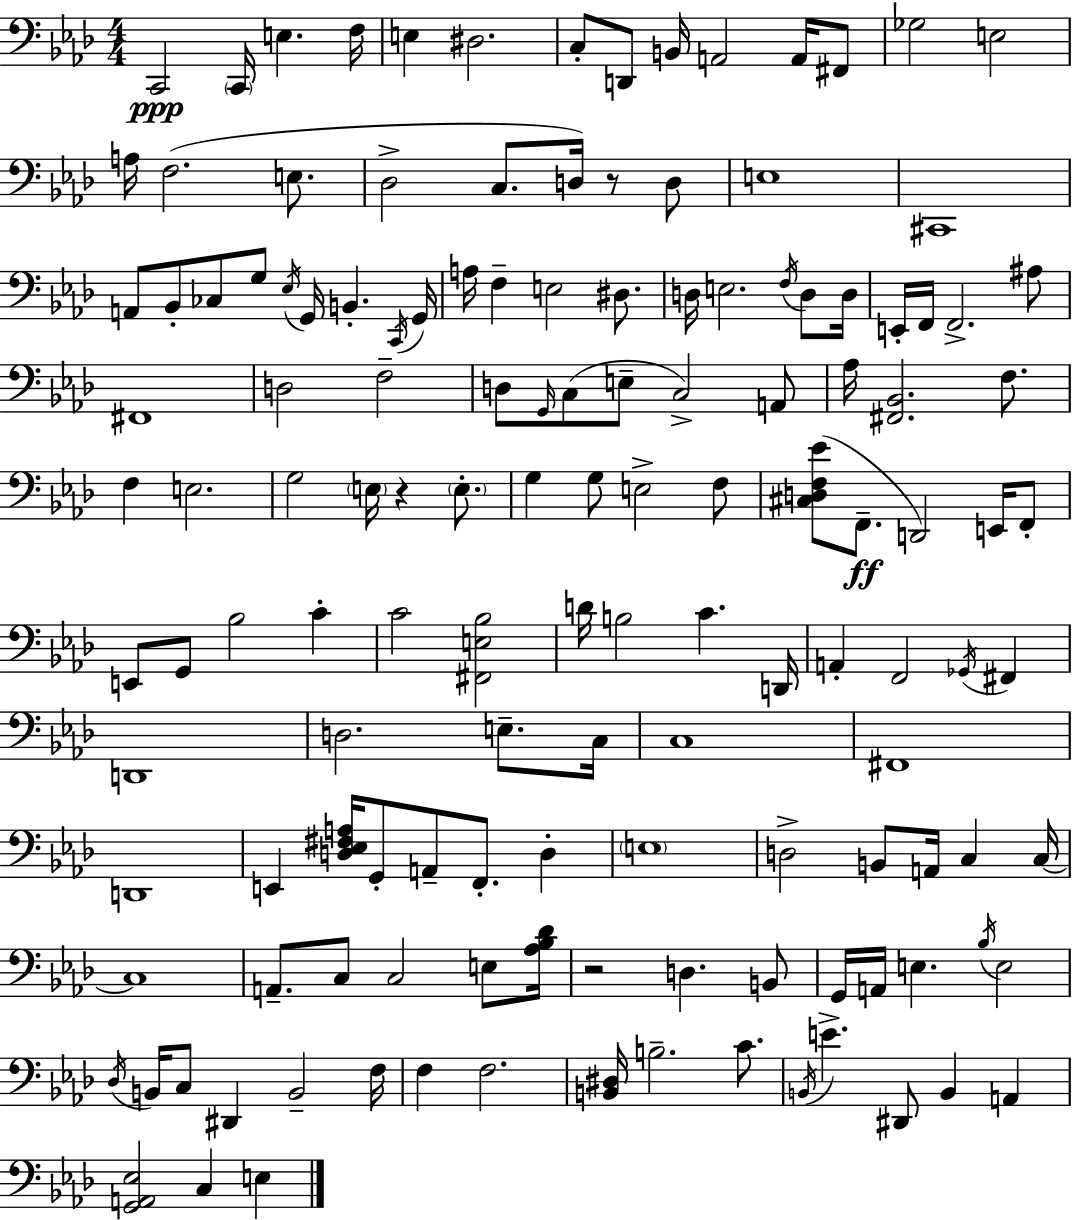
{
  \clef bass
  \numericTimeSignature
  \time 4/4
  \key f \minor
  c,2\ppp \parenthesize c,16 e4. f16 | e4 dis2. | c8-. d,8 b,16 a,2 a,16 fis,8 | ges2 e2 | \break a16 f2.( e8. | des2-> c8. d16) r8 d8 | e1 | cis,1 | \break a,8 bes,8-. ces8 g8 \acciaccatura { ees16 } g,16 b,4.-. \acciaccatura { c,16 } g,16 | a16 f4-- e2 dis8. | d16 e2. \acciaccatura { f16 } d8 d16 | e,16-. f,16 f,2.-> ais8 | \break fis,1 | d2 f2-- | d8 \grace { g,16 } c8( e8-- c2->) a,8 | aes16 <fis, bes,>2. f8. | \break f4 e2. | g2 \parenthesize e16 r4 \parenthesize e8.-. | g4 g8 e2-> f8 | <cis d f ees'>8( f,8.--\ff d,2) e,16 f,8-. | \break e,8 g,8 bes2 c'4-. | c'2 <fis, e bes>2 | d'16 b2 c'4. d,16 | a,4-. f,2 \acciaccatura { ges,16 } fis,4 | \break d,1 | d2. e8.-- c16 | c1 | fis,1 | \break d,1 | e,4 <d ees fis a>16 g,8-. a,8-- f,8.-. d4-. | \parenthesize e1 | d2-> b,8 a,16 c4 c16~ | \break c1 | a,8.-- c8 c2 e8 <aes bes des'>16 | r2 d4. b,8 | g,16 a,16 e4. \acciaccatura { bes16 } e2 | \break \acciaccatura { des16 } b,16 c8 dis,4 b,2-- f16 | f4 f2. | <b, dis>16 b2.-- c'8. | \acciaccatura { b,16 } e'4.-> dis,8 b,4 a,4 | \break <g, a, ees>2 c4 e4 | \bar "|."
}